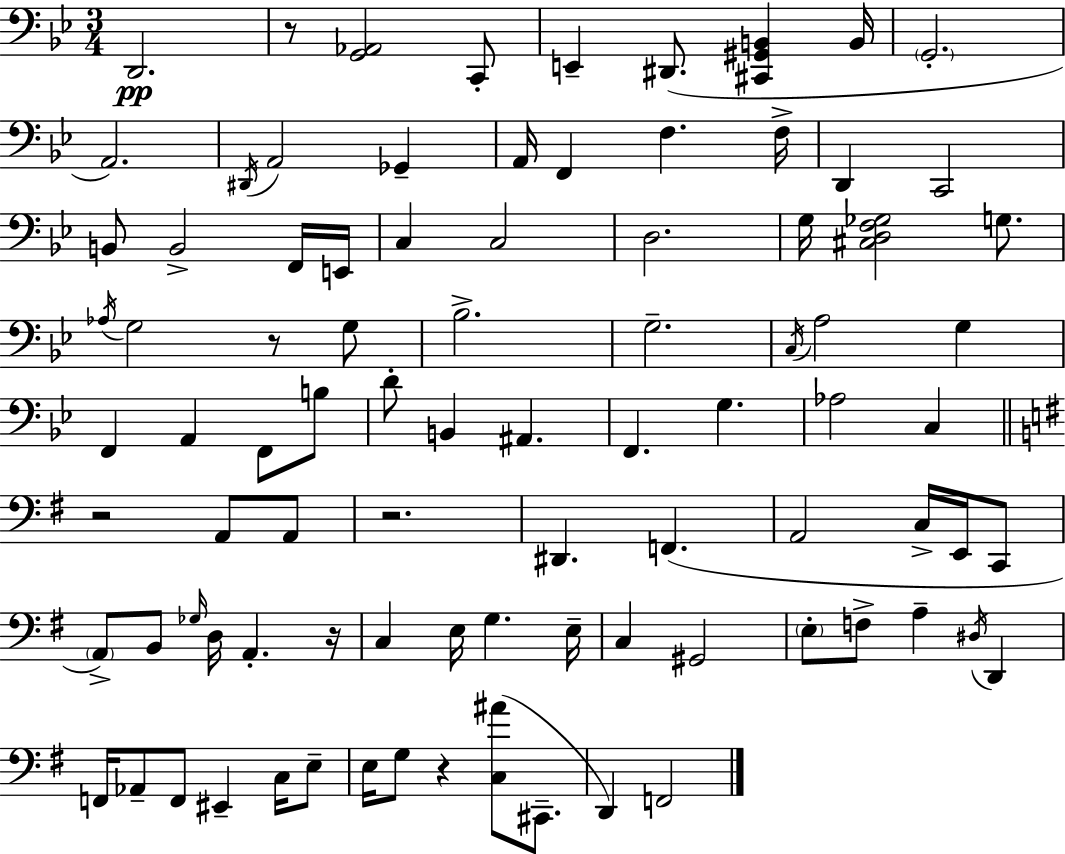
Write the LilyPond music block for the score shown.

{
  \clef bass
  \numericTimeSignature
  \time 3/4
  \key bes \major
  d,2.\pp | r8 <g, aes,>2 c,8-. | e,4-- dis,8.( <cis, gis, b,>4 b,16 | \parenthesize g,2.-. | \break a,2.) | \acciaccatura { dis,16 } a,2 ges,4-- | a,16 f,4 f4. f16-> | d,4 c,2 | \break b,8 b,2-> f,16 e,16 | c4 c2 | d2. | g16 <cis d f ges>2 g8. | \break \acciaccatura { aes16 } g2 r8 g8 | bes2.-> | g2.-- | \acciaccatura { c16 } a2 g4 | \break f,4 a,4 f,8 b8 | d'8-. b,4 ais,4. | f,4. g4. | aes2 c4 | \break \bar "||" \break \key e \minor r2 a,8 a,8 | r2. | dis,4. f,4.( | a,2 c16-> e,16 c,8 | \break \parenthesize a,8->) b,8 \grace { ges16 } d16 a,4.-. r16 | c4 e16 g4. e16-- | c4 gis,2 | \parenthesize e8-. f8-> a4-- \acciaccatura { dis16 } d,4 | \break f,16 aes,8-- f,8 eis,4-- c16 e8-- | e16 g8 r4 <c ais'>8( cis,8.-- | d,4) f,2 | \bar "|."
}